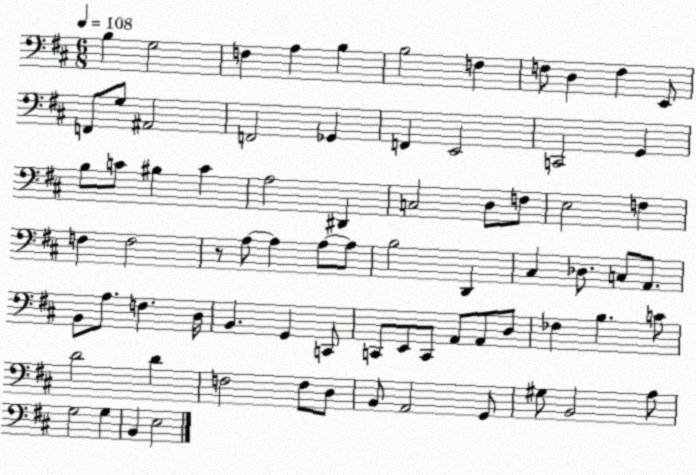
X:1
T:
M:6/8
L:1/8
Q:1/4=108
K:D clef=bass
B,2 G,4 | =F,2 A,2 B,2 | B,4 =F,2 | =F, D,2 =F,2 E,, |
=F,, G, ^A,,4 | =F,,4 _G,,2 | =F,,2 E,,4 | =C,,4 G,,2 |
B, =C ^B,2 =C2 | A,4 ^D,,2 | =C,4 D, =F, | E,4 =F,2 |
=F,2 =F,4 | z A,- A,2 A,- A, | B,4 D,,2 | C,2 _D,3/2 =C, A,,3/2 |
B,, A,3/2 =F,3 D,/2 | B,,3 G,,2 =C,, | =C,, E,, =C,, A,, A,, D, | _F,2 B,3 =C |
D4 D2 | =F,4 =F, D, | B,, A,,4 G,, | ^G, B,,4 A, |
G,4 G,2 | B,,2 E,4 |]